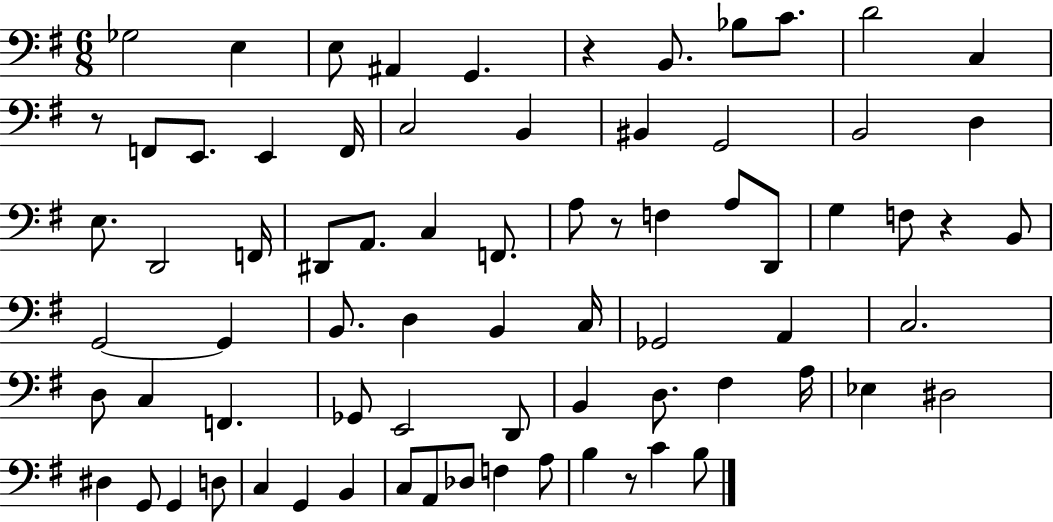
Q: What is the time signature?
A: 6/8